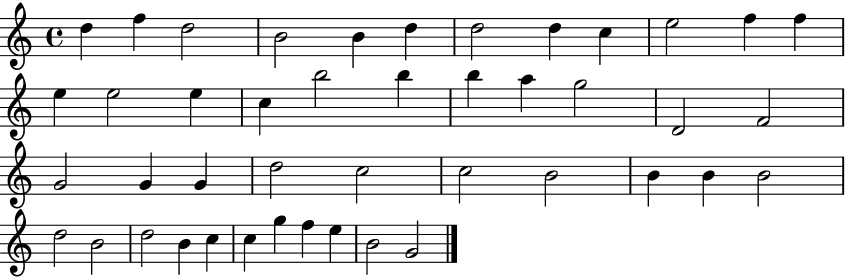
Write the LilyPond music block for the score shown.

{
  \clef treble
  \time 4/4
  \defaultTimeSignature
  \key c \major
  d''4 f''4 d''2 | b'2 b'4 d''4 | d''2 d''4 c''4 | e''2 f''4 f''4 | \break e''4 e''2 e''4 | c''4 b''2 b''4 | b''4 a''4 g''2 | d'2 f'2 | \break g'2 g'4 g'4 | d''2 c''2 | c''2 b'2 | b'4 b'4 b'2 | \break d''2 b'2 | d''2 b'4 c''4 | c''4 g''4 f''4 e''4 | b'2 g'2 | \break \bar "|."
}